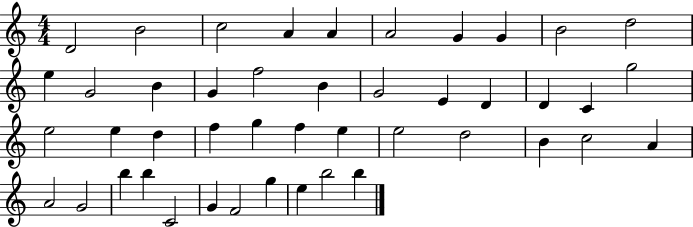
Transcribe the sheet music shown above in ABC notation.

X:1
T:
M:4/4
L:1/8
K:C
D4 B4 | c4 A2 A2 | A4 G2 G2 | B4 d4 |
e2 G4 B2 | G2 f4 B2 | G4 E2 D2 | D2 C2 g4 |
e4 e2 d2 | f2 g2 f2 e2 | e4 d4 | B2 c4 A2 |
A4 G4 | b2 b2 C4 | G2 F4 g2 | e2 b4 b2 |]